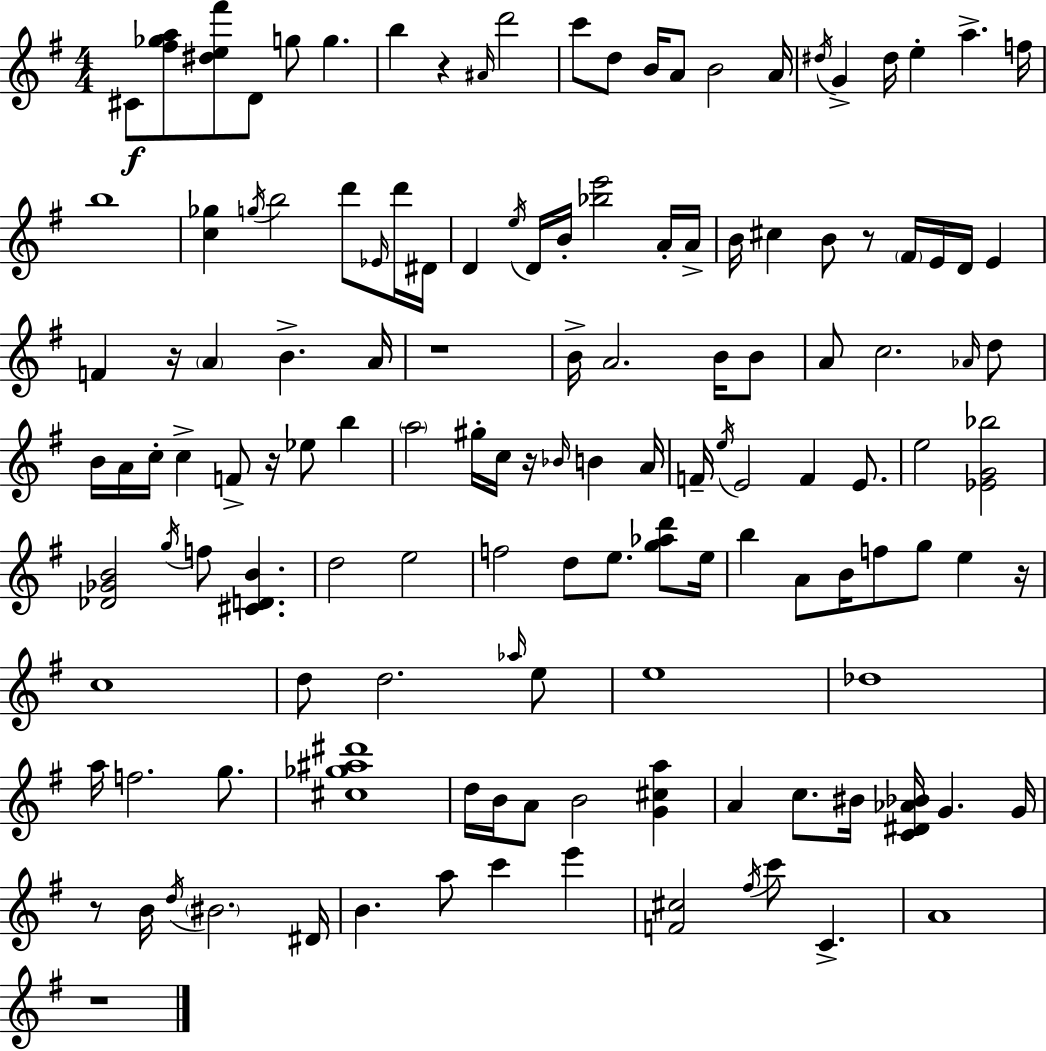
{
  \clef treble
  \numericTimeSignature
  \time 4/4
  \key e \minor
  cis'8\f <fis'' ges'' a''>8 <dis'' e'' fis'''>8 d'8 g''8 g''4. | b''4 r4 \grace { ais'16 } d'''2 | c'''8 d''8 b'16 a'8 b'2 a'16 | \acciaccatura { dis''16 } g'4-> dis''16 e''4-. a''4.-> f''16 | \break b''1 | <c'' ges''>4 \acciaccatura { g''16 } b''2 d'''8 \grace { ees'16 } d'''16 dis'16 | d'4 \acciaccatura { e''16 } d'16 b'16-. <bes'' e'''>2 a'16-. a'16-> | b'16 cis''4 b'8 r8 \parenthesize fis'16 e'16 d'16 e'4 | \break f'4 r16 \parenthesize a'4 b'4.-> a'16 | r1 | b'16-> a'2. b'16 b'8 | a'8 c''2. \grace { aes'16 } d''8 | \break b'16 a'16 c''16-. c''4-> f'8-> r16 ees''8 b''4 | \parenthesize a''2 gis''16-. c''16 r16 \grace { bes'16 } b'4 a'16 | f'16-- \acciaccatura { e''16 } e'2 f'4 e'8. | e''2 <ees' g' bes''>2 | \break <des' ges' b'>2 \acciaccatura { g''16 } f''8 <cis' d' b'>4. | d''2 e''2 | f''2 d''8 e''8. <g'' aes'' d'''>8 e''16 | b''4 a'8 b'16 f''8 g''8 e''4 r16 | \break c''1 | d''8 d''2. \grace { aes''16 } e''8 | e''1 | des''1 | \break a''16 f''2. g''8. | <cis'' ges'' ais'' dis'''>1 | d''16 b'16 a'8 b'2 <g' cis'' a''>4 | a'4 c''8. bis'16 <c' dis' aes' bes'>16 g'4. g'16 | \break r8 b'16 \acciaccatura { d''16 } \parenthesize bis'2. dis'16 | b'4. a''8 c'''4 e'''4 | <f' cis''>2 \acciaccatura { fis''16 } c'''8 c'4.-> | a'1 | \break r1 | \bar "|."
}